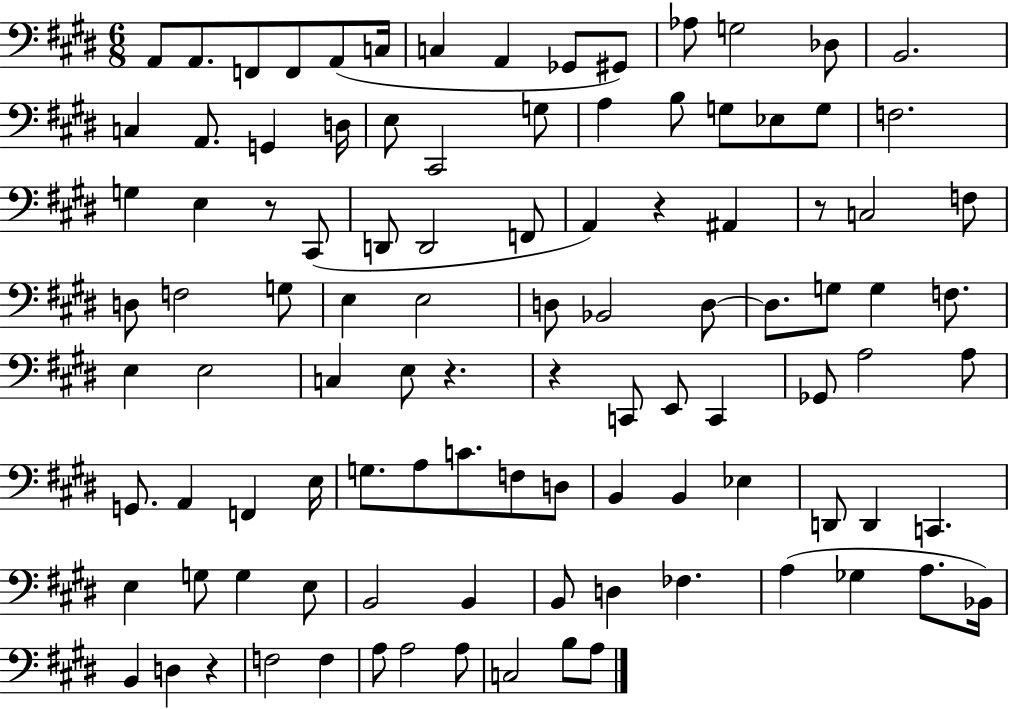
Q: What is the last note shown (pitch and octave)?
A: A3